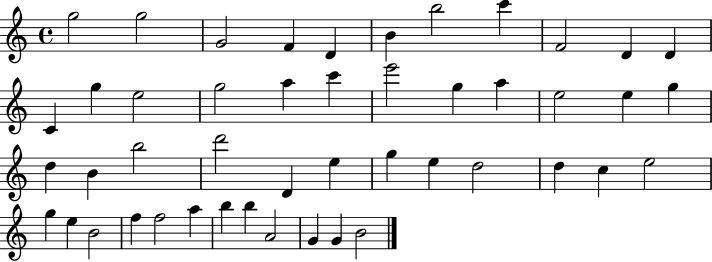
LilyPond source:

{
  \clef treble
  \time 4/4
  \defaultTimeSignature
  \key c \major
  g''2 g''2 | g'2 f'4 d'4 | b'4 b''2 c'''4 | f'2 d'4 d'4 | \break c'4 g''4 e''2 | g''2 a''4 c'''4 | e'''2 g''4 a''4 | e''2 e''4 g''4 | \break d''4 b'4 b''2 | d'''2 d'4 e''4 | g''4 e''4 d''2 | d''4 c''4 e''2 | \break g''4 e''4 b'2 | f''4 f''2 a''4 | b''4 b''4 a'2 | g'4 g'4 b'2 | \break \bar "|."
}